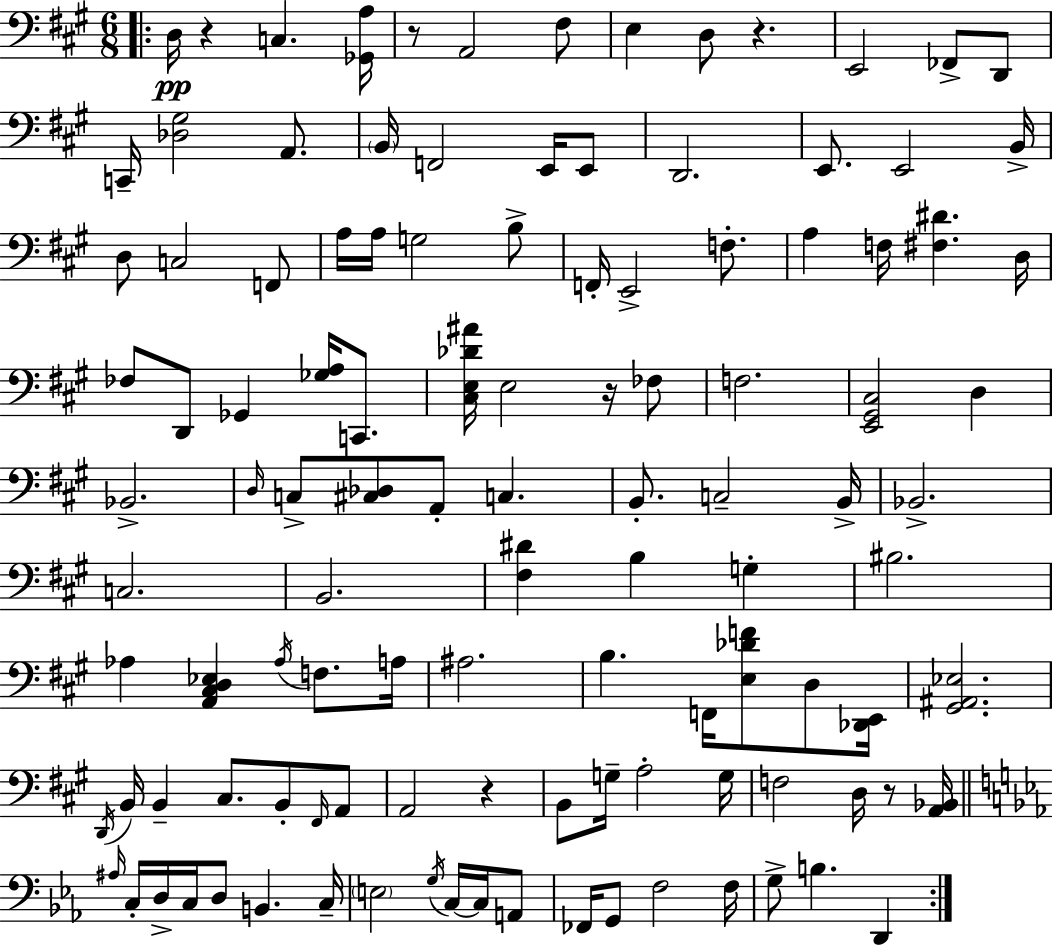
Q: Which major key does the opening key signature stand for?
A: A major